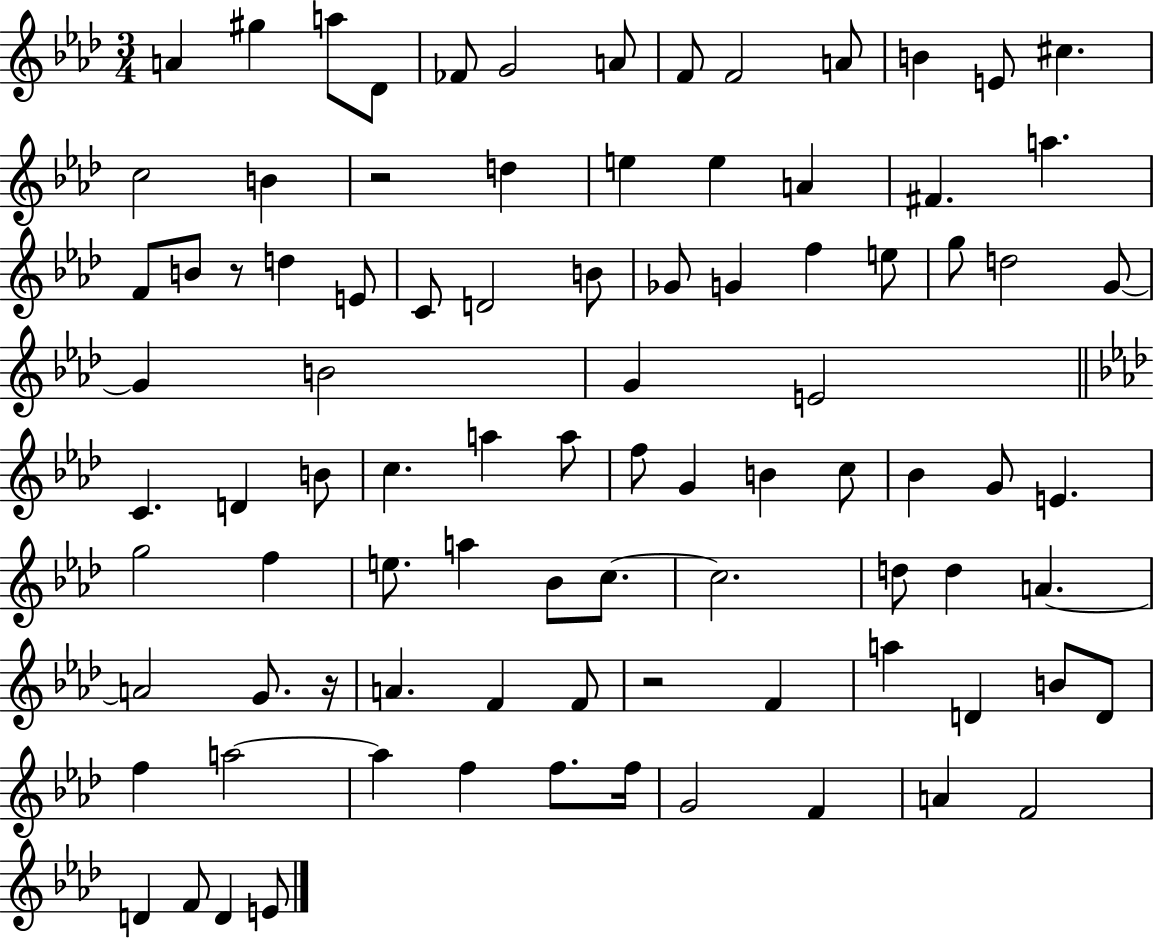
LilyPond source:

{
  \clef treble
  \numericTimeSignature
  \time 3/4
  \key aes \major
  a'4 gis''4 a''8 des'8 | fes'8 g'2 a'8 | f'8 f'2 a'8 | b'4 e'8 cis''4. | \break c''2 b'4 | r2 d''4 | e''4 e''4 a'4 | fis'4. a''4. | \break f'8 b'8 r8 d''4 e'8 | c'8 d'2 b'8 | ges'8 g'4 f''4 e''8 | g''8 d''2 g'8~ | \break g'4 b'2 | g'4 e'2 | \bar "||" \break \key f \minor c'4. d'4 b'8 | c''4. a''4 a''8 | f''8 g'4 b'4 c''8 | bes'4 g'8 e'4. | \break g''2 f''4 | e''8. a''4 bes'8 c''8.~ | c''2. | d''8 d''4 a'4.~ | \break a'2 g'8. r16 | a'4. f'4 f'8 | r2 f'4 | a''4 d'4 b'8 d'8 | \break f''4 a''2~ | a''4 f''4 f''8. f''16 | g'2 f'4 | a'4 f'2 | \break d'4 f'8 d'4 e'8 | \bar "|."
}